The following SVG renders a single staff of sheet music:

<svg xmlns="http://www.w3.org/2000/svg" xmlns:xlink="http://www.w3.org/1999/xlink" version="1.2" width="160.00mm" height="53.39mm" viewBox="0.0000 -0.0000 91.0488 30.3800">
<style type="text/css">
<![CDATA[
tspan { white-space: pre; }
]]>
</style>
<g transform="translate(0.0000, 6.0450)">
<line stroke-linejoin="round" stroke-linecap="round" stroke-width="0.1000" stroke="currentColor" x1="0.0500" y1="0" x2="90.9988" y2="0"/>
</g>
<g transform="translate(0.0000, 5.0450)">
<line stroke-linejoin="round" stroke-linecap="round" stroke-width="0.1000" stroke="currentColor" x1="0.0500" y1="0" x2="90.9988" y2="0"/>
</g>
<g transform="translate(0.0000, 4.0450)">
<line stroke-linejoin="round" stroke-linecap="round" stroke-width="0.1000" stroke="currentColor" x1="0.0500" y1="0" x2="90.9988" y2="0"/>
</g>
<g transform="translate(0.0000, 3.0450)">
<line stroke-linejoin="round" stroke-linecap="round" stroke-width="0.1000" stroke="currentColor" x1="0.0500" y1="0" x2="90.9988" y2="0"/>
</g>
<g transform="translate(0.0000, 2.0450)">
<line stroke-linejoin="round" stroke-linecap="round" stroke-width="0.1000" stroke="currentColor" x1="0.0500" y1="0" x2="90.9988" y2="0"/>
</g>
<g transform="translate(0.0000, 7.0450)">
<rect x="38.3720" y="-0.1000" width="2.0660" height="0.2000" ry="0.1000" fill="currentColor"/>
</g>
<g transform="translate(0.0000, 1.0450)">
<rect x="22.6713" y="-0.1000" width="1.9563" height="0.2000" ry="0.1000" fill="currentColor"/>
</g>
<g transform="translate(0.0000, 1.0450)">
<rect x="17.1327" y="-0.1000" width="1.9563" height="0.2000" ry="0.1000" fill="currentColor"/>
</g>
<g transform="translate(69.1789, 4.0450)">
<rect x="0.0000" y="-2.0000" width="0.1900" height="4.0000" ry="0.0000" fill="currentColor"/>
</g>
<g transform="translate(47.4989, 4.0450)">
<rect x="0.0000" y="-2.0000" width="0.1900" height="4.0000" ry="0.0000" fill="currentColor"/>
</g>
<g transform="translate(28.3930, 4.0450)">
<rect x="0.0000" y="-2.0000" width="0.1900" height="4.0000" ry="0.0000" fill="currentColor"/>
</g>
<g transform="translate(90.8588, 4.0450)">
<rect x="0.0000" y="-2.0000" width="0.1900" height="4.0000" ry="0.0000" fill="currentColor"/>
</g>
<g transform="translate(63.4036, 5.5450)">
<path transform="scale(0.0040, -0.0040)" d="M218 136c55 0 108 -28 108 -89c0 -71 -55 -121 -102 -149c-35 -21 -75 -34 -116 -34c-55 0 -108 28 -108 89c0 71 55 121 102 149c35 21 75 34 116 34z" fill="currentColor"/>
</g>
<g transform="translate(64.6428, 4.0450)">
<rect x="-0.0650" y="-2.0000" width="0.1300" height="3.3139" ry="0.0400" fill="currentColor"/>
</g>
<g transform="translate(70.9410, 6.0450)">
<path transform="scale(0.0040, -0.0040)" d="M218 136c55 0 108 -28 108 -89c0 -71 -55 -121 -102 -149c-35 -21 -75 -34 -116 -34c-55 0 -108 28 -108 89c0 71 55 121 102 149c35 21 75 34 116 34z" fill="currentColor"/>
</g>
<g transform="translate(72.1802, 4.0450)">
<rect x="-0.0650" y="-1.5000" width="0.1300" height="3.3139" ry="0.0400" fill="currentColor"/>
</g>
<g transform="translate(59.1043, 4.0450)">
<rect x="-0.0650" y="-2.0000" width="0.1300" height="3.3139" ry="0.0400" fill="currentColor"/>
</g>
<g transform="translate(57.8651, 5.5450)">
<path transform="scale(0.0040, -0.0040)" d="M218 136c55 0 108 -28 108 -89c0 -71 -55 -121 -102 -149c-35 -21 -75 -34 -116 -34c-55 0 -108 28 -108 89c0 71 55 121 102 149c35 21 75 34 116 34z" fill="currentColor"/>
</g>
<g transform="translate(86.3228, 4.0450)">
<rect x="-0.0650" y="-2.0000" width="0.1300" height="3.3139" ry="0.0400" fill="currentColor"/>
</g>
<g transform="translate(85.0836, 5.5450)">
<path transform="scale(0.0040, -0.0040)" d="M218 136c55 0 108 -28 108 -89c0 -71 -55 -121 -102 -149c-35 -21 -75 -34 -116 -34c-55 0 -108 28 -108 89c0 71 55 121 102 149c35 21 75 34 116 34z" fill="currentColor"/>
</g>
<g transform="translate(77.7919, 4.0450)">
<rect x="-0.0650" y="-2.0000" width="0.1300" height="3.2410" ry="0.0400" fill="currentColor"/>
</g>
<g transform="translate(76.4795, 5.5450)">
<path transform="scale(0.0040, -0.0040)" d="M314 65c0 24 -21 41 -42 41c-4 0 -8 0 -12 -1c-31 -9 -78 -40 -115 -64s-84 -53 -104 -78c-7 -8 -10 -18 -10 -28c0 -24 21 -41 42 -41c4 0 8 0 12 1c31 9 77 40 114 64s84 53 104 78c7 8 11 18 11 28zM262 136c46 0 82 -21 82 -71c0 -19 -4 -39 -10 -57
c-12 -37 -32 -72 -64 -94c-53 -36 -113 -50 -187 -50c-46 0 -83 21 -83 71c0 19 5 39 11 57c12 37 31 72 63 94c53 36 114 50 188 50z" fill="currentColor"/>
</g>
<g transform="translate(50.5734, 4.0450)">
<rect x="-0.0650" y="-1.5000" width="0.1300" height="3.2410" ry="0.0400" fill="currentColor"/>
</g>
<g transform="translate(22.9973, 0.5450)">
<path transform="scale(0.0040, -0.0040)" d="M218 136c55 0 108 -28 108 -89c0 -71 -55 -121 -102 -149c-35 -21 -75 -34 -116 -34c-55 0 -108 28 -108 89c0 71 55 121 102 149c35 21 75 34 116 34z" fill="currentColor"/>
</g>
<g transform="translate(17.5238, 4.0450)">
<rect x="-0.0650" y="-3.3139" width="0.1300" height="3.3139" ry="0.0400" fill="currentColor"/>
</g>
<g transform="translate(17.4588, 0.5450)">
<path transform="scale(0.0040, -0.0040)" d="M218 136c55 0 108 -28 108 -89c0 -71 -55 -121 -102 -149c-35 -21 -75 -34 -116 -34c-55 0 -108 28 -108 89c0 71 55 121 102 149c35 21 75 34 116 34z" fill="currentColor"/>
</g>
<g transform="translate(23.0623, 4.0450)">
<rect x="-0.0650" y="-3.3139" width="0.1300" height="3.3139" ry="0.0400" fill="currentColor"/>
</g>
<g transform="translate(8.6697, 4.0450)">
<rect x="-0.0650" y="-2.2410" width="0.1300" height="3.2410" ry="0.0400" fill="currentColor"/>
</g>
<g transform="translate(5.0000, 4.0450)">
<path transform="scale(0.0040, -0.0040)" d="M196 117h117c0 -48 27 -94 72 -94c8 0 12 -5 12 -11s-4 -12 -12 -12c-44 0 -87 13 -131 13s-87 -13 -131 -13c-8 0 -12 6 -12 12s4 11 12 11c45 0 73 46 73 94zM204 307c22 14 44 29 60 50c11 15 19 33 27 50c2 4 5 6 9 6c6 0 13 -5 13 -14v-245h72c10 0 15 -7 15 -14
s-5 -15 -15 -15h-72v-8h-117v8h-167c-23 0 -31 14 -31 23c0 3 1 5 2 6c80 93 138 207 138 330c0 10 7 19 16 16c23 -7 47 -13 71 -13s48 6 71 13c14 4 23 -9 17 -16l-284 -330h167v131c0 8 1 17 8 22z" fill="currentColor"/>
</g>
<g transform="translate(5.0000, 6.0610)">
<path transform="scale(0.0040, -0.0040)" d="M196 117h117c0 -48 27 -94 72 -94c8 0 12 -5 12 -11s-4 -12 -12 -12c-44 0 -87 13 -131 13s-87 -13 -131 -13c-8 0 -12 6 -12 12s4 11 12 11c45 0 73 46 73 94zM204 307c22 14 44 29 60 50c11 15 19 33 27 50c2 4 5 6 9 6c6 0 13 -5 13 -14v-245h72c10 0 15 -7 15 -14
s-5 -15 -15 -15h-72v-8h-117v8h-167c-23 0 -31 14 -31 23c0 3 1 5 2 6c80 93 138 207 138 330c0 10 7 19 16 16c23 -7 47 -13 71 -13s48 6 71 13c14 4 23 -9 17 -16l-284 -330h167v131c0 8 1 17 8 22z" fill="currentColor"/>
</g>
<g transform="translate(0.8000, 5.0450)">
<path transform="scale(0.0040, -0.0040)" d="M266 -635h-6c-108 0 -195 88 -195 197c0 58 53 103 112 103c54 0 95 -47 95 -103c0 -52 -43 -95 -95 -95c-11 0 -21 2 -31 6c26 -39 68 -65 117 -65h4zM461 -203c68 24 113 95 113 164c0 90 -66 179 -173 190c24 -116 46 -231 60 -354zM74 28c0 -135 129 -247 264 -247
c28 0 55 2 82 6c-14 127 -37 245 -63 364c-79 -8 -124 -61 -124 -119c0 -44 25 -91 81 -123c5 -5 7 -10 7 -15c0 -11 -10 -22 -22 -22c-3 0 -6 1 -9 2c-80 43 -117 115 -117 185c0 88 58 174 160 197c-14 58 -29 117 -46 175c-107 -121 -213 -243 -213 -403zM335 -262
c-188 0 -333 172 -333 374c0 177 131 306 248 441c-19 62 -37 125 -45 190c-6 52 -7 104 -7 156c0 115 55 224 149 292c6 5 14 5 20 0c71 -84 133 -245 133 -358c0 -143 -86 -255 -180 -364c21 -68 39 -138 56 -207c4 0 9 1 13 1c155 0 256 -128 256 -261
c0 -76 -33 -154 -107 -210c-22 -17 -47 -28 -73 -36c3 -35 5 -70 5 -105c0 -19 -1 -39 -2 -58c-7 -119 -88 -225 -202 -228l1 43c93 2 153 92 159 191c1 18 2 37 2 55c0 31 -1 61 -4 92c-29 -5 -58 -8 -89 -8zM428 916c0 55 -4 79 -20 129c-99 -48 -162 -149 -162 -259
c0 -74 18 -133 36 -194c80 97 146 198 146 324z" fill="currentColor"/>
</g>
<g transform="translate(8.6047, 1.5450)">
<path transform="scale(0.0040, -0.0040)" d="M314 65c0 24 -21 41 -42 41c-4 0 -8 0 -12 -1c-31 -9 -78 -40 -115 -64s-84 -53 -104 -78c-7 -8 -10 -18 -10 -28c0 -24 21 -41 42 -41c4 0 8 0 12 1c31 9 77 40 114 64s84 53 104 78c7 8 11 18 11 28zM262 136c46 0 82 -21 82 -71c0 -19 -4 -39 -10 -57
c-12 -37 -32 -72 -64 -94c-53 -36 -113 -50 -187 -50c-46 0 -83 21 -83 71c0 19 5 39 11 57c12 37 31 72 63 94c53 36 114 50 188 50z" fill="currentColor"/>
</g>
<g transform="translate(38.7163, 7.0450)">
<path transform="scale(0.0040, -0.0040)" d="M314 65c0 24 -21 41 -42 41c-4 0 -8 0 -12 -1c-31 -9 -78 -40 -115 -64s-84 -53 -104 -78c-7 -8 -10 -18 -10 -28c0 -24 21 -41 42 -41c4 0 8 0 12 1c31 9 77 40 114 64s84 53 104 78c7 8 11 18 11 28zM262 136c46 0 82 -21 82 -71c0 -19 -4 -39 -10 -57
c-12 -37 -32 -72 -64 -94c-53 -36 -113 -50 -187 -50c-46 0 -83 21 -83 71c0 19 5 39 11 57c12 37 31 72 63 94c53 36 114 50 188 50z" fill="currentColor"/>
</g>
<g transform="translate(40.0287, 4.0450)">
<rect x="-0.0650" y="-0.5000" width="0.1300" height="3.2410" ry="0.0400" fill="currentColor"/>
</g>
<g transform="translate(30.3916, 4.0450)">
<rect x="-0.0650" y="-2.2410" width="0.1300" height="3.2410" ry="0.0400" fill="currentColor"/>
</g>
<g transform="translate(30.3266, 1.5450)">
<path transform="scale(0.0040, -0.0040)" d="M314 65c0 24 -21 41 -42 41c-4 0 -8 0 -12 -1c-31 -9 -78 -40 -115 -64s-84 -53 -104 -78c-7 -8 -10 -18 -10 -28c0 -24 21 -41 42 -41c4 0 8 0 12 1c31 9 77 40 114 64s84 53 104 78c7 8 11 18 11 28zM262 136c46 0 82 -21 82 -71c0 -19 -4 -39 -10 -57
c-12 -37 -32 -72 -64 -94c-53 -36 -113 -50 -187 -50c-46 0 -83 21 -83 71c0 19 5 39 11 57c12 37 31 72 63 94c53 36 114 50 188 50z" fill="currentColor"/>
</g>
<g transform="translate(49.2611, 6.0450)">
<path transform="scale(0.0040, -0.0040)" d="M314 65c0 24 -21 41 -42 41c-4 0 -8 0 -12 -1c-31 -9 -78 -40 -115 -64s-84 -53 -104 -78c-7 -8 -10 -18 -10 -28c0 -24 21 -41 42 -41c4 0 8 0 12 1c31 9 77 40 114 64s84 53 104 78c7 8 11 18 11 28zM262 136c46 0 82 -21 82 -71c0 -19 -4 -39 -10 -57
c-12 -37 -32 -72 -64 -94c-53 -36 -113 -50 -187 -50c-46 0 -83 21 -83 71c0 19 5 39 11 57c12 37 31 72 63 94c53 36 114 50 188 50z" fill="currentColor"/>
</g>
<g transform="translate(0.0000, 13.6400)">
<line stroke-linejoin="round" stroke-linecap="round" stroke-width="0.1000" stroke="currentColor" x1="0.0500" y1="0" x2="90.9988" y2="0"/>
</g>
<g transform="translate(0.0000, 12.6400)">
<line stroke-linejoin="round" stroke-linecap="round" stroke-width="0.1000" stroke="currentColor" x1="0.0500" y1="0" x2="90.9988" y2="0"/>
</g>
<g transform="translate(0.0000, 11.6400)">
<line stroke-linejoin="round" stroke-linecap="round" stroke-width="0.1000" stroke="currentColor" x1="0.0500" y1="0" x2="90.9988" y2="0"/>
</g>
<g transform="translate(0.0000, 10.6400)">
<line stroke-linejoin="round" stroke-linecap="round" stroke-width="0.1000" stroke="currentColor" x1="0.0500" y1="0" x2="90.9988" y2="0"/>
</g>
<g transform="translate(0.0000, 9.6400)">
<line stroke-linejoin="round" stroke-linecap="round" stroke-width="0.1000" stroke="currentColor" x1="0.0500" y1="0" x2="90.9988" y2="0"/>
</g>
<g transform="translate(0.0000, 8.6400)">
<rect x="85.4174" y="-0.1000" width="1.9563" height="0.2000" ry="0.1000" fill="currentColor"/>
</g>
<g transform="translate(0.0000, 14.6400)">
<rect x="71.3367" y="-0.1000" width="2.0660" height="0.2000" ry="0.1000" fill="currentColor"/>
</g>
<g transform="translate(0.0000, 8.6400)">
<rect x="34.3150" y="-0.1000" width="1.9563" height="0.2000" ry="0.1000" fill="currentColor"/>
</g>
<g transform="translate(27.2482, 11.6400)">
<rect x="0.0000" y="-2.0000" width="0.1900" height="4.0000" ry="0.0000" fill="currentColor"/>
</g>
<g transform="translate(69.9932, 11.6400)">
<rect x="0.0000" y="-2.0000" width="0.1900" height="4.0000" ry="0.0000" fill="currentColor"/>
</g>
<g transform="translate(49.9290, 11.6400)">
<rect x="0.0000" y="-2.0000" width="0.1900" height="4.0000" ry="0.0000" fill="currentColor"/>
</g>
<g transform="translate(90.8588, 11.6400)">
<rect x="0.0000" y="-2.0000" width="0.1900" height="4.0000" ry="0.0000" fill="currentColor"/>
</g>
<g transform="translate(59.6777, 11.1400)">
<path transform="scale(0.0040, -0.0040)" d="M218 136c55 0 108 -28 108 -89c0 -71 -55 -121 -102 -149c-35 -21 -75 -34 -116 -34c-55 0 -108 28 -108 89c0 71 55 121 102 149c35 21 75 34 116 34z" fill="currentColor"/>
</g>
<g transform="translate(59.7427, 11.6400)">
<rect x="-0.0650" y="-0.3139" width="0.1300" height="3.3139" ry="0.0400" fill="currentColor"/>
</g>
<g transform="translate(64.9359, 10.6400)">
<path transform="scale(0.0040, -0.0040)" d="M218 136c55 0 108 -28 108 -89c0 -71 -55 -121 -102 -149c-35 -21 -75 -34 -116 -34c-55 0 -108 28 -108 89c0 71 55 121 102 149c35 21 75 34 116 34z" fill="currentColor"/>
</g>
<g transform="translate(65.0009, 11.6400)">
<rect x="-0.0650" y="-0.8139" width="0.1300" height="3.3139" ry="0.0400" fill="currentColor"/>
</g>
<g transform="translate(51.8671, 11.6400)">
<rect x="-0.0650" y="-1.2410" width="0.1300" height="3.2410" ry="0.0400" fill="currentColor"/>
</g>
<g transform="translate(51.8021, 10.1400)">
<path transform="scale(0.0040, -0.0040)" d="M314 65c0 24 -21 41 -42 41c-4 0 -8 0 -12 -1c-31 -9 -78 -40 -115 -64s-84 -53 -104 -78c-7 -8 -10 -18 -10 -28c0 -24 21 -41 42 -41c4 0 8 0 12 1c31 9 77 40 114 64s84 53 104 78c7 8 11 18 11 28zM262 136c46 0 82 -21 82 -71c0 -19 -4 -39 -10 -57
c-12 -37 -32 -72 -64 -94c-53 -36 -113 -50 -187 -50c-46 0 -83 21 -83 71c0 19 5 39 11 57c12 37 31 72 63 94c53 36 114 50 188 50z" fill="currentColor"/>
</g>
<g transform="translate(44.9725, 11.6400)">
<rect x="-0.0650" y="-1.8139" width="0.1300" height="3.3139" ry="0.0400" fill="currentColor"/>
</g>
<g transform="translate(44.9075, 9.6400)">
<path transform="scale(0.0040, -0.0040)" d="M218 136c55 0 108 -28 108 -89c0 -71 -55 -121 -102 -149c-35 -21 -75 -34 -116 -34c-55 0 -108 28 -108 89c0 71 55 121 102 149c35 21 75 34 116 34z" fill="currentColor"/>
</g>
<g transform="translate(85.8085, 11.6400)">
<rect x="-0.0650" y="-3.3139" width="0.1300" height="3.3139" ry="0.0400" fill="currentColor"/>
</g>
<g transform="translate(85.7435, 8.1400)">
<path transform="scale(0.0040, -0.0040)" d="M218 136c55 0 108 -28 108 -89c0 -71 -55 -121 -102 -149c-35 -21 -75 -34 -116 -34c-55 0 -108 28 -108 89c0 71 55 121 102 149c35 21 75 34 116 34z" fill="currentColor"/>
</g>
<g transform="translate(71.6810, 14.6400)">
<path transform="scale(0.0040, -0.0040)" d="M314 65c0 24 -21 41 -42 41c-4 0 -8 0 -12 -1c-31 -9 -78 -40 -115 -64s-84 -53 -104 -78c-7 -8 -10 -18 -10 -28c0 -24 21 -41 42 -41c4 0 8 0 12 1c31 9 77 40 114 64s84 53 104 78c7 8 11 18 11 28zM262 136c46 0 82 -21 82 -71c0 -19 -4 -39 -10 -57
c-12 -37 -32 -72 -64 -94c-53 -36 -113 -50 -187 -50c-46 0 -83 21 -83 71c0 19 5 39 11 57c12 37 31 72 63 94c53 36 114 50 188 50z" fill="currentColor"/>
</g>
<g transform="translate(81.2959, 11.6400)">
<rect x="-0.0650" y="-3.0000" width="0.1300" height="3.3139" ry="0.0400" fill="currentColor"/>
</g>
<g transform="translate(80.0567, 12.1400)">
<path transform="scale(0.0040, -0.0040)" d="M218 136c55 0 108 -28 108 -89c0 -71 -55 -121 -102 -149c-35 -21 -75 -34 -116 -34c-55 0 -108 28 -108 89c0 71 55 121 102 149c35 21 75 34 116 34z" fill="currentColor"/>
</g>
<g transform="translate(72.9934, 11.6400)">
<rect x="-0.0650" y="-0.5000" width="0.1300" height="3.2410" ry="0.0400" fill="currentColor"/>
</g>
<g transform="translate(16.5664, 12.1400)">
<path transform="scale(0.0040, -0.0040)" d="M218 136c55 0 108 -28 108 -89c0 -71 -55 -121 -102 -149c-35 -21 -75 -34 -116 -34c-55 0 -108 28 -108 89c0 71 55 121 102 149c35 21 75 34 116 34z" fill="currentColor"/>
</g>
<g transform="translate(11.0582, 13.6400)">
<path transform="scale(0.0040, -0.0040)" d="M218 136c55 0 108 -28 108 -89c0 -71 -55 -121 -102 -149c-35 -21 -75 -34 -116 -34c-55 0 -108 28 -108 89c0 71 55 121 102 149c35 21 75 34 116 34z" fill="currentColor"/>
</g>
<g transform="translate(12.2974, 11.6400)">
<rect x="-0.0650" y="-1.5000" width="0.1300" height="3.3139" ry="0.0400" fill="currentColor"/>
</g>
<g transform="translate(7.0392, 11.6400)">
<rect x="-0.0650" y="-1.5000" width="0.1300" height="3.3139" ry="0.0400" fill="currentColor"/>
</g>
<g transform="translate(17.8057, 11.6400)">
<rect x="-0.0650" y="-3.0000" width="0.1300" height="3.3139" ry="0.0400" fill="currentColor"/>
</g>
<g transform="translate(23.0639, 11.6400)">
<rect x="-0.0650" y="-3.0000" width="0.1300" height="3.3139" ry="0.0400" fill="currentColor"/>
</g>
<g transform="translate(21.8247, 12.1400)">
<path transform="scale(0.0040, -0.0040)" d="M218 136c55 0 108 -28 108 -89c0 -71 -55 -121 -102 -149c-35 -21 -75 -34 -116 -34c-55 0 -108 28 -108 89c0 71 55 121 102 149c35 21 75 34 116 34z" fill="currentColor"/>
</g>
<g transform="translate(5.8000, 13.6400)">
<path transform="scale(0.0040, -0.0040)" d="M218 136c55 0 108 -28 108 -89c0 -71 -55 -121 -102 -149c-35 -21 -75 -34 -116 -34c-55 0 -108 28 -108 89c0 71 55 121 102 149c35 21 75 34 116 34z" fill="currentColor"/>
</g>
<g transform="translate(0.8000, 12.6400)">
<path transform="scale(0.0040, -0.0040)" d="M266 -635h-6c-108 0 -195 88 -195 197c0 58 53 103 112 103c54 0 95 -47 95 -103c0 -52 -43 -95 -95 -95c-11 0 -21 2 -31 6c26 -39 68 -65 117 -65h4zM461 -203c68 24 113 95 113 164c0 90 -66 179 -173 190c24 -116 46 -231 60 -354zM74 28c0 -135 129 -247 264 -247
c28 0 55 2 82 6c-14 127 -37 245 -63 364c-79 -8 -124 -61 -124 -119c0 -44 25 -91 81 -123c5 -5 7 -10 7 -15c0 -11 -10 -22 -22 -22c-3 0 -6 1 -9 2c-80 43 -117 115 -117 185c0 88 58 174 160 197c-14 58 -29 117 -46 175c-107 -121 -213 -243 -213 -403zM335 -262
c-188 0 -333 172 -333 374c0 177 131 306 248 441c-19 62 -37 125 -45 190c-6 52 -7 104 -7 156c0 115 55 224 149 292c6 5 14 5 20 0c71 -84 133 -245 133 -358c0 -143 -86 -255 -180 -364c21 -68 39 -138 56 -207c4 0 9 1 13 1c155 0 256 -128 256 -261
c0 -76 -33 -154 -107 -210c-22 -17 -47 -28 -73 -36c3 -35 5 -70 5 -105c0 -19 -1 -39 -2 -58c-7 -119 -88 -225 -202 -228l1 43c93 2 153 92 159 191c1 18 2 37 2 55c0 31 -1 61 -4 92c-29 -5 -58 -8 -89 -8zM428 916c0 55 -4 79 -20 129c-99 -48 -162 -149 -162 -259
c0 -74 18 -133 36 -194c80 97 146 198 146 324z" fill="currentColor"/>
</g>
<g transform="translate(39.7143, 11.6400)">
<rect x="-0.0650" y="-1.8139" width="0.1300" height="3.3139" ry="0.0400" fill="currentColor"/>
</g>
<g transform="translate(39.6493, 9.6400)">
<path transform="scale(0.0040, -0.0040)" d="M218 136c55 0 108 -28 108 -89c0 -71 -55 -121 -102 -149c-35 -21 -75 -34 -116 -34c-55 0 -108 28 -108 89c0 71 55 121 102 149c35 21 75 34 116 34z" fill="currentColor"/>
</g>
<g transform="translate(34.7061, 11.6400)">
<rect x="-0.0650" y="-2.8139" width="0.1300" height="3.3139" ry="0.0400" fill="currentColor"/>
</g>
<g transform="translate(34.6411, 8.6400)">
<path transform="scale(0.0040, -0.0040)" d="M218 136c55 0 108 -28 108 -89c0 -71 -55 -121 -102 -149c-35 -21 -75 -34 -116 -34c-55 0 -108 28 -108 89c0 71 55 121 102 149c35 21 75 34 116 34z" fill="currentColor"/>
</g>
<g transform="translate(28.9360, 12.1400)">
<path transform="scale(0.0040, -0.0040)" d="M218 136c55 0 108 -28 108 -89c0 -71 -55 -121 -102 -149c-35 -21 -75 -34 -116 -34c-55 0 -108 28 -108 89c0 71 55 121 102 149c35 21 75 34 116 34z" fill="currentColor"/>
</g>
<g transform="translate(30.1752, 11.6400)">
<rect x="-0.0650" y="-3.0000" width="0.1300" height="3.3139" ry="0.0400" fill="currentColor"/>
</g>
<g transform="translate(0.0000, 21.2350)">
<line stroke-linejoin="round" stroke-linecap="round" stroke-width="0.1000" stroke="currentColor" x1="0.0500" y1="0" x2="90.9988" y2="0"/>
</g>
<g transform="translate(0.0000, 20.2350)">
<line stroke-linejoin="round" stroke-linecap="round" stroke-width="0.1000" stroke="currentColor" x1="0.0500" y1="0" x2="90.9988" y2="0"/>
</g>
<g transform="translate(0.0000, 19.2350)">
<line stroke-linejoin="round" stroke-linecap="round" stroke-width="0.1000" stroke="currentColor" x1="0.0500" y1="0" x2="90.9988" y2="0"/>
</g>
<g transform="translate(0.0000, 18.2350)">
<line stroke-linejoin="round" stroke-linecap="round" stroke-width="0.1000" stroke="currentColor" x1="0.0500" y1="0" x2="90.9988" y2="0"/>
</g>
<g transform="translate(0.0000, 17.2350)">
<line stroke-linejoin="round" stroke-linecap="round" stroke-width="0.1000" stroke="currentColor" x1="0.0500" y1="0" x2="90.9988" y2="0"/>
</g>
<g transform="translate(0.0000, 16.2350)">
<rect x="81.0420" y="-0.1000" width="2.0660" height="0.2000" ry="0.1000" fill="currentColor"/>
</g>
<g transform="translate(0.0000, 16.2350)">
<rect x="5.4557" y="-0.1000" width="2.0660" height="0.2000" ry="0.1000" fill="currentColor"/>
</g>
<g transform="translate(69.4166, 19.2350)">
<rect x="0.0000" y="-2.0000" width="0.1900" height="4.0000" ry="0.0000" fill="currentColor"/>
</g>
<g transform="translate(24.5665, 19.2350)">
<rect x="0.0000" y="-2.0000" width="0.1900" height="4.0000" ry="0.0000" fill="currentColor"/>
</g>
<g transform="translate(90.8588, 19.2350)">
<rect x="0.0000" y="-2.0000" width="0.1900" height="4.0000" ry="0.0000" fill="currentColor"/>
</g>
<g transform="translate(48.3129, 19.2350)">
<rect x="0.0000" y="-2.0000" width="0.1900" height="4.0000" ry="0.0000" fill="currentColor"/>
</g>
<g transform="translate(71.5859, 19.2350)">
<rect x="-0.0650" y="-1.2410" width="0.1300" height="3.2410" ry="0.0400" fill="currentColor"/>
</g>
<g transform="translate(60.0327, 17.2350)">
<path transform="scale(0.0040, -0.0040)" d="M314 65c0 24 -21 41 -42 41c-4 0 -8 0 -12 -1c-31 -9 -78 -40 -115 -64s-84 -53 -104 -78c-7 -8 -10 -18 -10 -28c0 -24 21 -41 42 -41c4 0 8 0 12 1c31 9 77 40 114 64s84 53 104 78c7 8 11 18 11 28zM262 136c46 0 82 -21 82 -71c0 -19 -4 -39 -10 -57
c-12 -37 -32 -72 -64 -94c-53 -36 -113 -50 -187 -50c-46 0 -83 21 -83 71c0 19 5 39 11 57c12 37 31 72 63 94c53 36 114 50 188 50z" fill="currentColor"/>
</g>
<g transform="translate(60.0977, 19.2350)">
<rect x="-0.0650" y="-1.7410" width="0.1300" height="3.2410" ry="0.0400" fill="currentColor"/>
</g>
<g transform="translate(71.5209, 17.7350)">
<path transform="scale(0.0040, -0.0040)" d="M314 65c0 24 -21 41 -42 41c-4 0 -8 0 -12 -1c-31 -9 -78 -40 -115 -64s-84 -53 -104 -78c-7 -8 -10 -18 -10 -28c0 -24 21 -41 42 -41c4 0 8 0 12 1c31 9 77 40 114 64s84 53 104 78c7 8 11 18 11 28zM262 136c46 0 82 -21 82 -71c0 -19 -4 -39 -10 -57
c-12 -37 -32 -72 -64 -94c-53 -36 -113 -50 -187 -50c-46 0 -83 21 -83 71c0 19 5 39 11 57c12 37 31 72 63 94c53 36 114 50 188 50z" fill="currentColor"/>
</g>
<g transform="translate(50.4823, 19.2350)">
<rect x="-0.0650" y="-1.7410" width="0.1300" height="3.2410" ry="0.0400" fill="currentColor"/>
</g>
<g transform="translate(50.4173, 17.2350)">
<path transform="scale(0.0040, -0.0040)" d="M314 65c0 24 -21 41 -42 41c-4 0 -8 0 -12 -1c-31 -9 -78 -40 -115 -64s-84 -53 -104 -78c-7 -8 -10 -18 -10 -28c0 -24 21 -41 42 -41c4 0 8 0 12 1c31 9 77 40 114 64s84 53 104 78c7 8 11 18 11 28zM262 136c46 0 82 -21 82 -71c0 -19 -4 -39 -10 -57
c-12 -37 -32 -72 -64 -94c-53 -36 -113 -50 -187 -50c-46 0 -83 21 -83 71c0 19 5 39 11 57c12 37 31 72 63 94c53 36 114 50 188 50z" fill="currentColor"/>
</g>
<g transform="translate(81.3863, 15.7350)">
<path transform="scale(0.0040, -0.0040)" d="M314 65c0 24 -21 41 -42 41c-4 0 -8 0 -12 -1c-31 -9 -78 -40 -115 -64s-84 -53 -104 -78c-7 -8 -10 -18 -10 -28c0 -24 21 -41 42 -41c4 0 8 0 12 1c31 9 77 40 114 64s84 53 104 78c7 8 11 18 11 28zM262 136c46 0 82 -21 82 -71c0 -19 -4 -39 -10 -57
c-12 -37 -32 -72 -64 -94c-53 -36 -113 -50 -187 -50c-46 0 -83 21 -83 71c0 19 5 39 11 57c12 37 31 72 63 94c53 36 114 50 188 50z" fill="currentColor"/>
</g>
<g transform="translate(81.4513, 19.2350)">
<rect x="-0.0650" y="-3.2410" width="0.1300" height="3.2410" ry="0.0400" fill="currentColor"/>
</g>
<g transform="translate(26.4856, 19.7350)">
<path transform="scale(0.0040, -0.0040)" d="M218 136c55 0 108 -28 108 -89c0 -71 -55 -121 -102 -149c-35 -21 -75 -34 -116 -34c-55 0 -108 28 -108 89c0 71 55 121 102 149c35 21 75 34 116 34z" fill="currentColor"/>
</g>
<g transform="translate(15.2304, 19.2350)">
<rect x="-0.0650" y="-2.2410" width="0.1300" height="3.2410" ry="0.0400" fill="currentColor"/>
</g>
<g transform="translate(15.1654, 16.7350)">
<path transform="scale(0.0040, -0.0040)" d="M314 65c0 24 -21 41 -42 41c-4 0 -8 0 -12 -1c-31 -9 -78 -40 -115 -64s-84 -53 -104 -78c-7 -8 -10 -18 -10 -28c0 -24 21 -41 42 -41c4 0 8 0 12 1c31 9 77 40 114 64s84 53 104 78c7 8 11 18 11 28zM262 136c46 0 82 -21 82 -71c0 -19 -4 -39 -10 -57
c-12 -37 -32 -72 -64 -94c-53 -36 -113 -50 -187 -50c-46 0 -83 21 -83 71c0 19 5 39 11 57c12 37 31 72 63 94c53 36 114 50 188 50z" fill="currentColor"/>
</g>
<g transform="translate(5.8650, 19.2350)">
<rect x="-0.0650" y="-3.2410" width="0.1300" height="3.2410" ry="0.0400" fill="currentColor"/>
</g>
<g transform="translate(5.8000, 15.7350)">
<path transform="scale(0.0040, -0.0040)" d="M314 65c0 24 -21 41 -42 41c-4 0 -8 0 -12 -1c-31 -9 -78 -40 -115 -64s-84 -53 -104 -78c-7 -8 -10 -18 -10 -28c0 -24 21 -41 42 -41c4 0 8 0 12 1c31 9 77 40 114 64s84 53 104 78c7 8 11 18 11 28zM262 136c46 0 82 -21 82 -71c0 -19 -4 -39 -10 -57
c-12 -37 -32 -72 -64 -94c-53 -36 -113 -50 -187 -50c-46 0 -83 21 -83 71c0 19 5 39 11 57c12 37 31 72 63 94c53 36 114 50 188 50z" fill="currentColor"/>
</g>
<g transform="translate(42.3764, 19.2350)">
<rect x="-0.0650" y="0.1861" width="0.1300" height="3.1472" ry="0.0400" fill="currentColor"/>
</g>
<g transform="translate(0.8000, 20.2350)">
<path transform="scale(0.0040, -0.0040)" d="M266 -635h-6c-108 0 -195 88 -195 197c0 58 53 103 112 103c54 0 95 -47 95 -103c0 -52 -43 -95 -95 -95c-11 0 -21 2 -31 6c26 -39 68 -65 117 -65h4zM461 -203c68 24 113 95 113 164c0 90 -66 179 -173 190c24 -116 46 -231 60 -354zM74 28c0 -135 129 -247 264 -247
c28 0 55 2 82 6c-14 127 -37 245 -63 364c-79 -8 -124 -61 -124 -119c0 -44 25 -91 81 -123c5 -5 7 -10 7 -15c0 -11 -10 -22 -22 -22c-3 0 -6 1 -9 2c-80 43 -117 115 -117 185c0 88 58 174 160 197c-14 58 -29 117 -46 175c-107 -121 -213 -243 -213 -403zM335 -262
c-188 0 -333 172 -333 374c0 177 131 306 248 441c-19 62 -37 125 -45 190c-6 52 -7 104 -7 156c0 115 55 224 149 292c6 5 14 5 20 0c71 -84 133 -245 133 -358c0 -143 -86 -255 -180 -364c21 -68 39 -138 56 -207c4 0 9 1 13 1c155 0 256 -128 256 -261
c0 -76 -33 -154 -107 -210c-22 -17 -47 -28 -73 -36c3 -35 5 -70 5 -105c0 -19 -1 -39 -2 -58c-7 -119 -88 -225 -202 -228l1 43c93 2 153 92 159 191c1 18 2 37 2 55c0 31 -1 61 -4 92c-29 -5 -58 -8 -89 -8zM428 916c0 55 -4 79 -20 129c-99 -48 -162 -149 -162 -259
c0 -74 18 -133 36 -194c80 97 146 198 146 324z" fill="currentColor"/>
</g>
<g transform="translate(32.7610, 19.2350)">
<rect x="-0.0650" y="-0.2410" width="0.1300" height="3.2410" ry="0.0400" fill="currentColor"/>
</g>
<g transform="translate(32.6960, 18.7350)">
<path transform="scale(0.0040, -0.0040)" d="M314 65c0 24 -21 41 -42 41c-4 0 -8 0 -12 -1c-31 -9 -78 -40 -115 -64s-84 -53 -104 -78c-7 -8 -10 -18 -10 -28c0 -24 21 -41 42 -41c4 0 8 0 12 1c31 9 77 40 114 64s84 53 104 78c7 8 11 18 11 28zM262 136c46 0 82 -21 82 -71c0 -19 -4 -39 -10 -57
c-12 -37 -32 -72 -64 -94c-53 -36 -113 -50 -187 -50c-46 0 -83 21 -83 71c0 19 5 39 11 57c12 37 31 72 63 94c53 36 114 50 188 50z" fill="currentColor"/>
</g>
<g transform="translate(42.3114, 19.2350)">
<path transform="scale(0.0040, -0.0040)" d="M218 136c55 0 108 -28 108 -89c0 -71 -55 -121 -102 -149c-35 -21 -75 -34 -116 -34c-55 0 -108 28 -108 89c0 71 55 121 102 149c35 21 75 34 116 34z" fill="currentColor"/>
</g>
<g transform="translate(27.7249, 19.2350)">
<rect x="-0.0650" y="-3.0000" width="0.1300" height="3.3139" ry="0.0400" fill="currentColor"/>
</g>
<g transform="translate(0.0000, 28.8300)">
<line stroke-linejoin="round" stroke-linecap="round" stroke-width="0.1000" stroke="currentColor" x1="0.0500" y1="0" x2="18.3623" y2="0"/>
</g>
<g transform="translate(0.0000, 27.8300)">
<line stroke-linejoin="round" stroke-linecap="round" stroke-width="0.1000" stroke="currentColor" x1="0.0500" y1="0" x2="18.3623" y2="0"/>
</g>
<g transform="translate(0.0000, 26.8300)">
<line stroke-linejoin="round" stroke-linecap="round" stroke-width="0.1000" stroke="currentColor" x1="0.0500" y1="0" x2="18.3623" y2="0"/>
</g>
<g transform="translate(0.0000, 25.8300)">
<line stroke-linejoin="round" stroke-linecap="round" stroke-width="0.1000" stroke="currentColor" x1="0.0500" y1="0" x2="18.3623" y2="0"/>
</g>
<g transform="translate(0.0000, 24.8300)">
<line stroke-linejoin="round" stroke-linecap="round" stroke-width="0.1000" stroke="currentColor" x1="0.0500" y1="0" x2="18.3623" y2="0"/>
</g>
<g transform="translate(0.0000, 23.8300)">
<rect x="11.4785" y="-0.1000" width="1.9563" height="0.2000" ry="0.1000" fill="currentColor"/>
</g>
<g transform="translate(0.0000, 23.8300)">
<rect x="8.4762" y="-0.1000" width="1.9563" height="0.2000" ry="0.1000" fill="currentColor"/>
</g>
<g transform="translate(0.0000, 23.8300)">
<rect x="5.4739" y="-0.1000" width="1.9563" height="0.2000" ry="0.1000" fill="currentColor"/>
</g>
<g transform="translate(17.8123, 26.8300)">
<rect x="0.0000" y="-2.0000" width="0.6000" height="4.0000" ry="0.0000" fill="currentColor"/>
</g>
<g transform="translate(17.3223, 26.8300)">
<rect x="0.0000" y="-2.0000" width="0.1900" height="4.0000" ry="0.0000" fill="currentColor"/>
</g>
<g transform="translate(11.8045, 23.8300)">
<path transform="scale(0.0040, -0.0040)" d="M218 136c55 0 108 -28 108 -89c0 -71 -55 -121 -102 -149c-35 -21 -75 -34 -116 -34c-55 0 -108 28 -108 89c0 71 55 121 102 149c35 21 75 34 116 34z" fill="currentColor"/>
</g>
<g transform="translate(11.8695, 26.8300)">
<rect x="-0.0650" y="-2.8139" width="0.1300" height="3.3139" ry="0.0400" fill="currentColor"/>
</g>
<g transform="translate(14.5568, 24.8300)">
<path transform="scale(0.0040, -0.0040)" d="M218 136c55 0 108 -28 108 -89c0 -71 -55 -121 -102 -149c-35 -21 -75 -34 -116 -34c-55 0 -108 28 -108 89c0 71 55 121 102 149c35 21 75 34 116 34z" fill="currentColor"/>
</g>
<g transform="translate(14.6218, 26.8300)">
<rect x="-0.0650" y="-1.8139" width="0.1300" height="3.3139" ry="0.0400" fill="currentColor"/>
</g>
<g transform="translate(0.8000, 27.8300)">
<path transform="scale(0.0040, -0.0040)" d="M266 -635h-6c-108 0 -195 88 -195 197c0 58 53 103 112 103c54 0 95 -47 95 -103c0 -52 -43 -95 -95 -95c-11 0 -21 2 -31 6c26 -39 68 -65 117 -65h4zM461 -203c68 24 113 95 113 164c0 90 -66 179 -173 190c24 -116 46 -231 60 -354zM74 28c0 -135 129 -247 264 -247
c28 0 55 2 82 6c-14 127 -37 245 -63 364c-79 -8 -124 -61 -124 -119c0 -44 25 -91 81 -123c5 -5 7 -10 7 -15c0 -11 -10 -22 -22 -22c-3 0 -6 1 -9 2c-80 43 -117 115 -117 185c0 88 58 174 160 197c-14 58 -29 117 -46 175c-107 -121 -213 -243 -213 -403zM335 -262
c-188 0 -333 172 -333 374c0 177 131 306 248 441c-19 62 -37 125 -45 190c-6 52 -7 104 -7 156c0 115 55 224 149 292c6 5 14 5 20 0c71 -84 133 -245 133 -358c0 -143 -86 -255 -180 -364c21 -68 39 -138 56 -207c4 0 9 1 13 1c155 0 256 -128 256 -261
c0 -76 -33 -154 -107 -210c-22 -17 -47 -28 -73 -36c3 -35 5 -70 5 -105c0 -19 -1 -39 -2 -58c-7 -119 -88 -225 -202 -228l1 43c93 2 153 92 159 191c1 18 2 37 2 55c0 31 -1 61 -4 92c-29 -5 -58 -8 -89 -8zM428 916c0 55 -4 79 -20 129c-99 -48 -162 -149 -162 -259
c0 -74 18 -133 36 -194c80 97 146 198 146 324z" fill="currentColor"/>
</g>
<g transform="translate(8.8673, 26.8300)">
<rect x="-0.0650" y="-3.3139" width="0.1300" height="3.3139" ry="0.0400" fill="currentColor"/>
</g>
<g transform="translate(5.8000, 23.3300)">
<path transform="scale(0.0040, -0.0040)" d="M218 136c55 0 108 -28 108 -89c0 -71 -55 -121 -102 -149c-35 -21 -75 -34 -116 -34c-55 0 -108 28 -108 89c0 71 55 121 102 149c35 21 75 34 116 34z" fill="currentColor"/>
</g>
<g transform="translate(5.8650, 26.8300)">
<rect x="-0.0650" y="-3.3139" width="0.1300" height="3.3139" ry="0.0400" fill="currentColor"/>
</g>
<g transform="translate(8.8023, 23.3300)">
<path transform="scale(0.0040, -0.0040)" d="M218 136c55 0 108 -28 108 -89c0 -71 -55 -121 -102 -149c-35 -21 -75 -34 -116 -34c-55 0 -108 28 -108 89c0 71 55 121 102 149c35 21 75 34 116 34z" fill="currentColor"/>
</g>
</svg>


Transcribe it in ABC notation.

X:1
T:
M:4/4
L:1/8
K:C
g4 b2 b2 | g4 C4 | E4 F2 F2 | E2 F4 F2 |
E2 E2 A2 A2 | A2 a2 f2 f2 | e4 c2 d2 | C4 A2 b2 |
b4 g4 | A2 c4 B2 | f4 f4 | e4 b4 |
b2 b2 a2 f2 |]